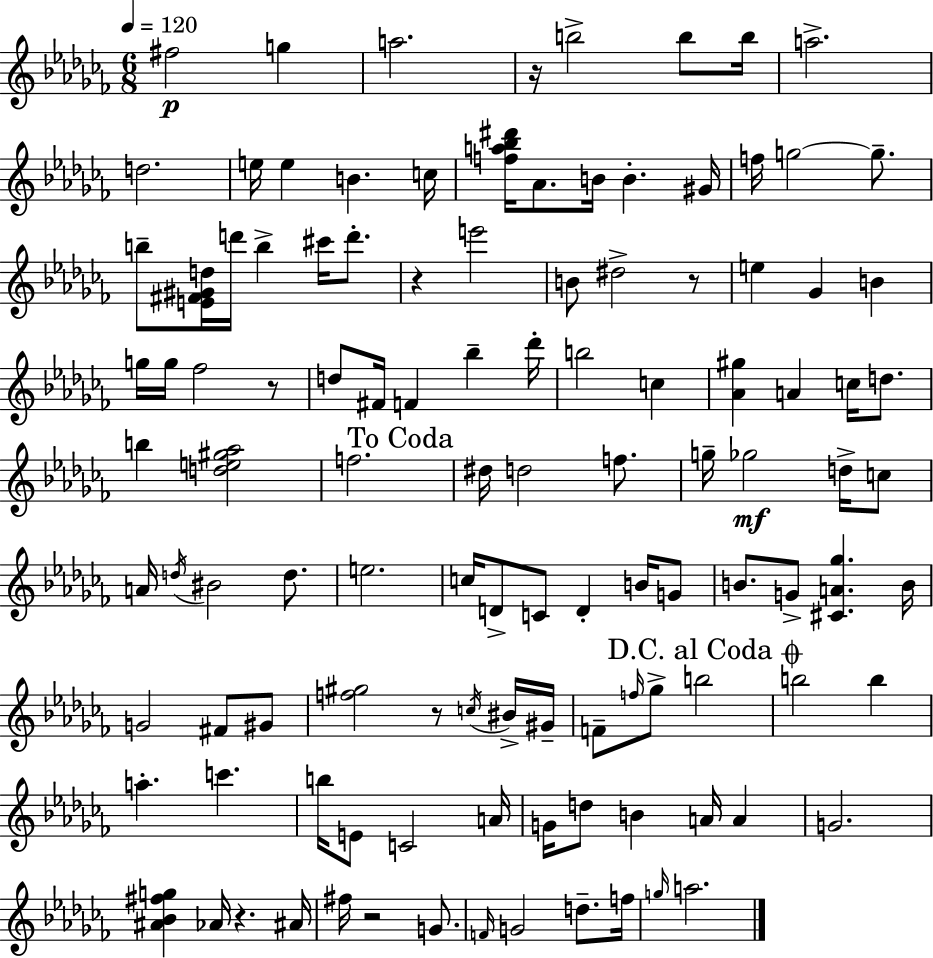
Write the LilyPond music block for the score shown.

{
  \clef treble
  \numericTimeSignature
  \time 6/8
  \key aes \minor
  \tempo 4 = 120
  fis''2\p g''4 | a''2. | r16 b''2-> b''8 b''16 | a''2.-> | \break d''2. | e''16 e''4 b'4. c''16 | <f'' a'' bes'' dis'''>16 aes'8. b'16 b'4.-. gis'16 | f''16 g''2~ g''8.-- | \break b''8-- <e' fis' gis' d''>16 d'''16 b''4-> cis'''16 d'''8.-. | r4 e'''2 | b'8 dis''2-> r8 | e''4 ges'4 b'4 | \break g''16 g''16 fes''2 r8 | d''8 fis'16 f'4 bes''4-- des'''16-. | b''2 c''4 | <aes' gis''>4 a'4 c''16 d''8. | \break b''4 <d'' e'' gis'' aes''>2 | f''2. | \once \override Score.RehearsalMark.break-visibility = #begin-of-line-invisible \once \override Score.RehearsalMark.self-alignment-X = #RIGHT \mark "To Coda" dis''16 d''2 f''8. | g''16-- ges''2\mf d''16-> c''8 | \break a'16 \acciaccatura { d''16 } bis'2 d''8. | e''2. | c''16 d'8-> c'8 d'4-. b'16 g'8 | b'8. g'8-> <cis' a' ges''>4. b'16 | \break g'2 fis'8 gis'8 | <f'' gis''>2 r8 \acciaccatura { c''16 } bis'16-> gis'16-- | f'8-- \grace { f''16 } ges''8-> b''2 | \once \override Score.RehearsalMark.break-visibility = #begin-of-line-invisible \once \override Score.RehearsalMark.self-alignment-X = #RIGHT \mark "D.C. al Coda" <>^\markup { \musicglyph "scripts.coda" } b''2 b''4 | \break a''4.-. c'''4. | b''16 e'8 c'2 a'16 | g'16 d''8 b'4 a'16 a'4 | g'2. | \break <ais' bes' fis'' g''>4 aes'16 r4. ais'16 | fis''16 r2 g'8. | \grace { f'16 } g'2 d''8.-- f''16 | \grace { g''16 } a''2. | \break \bar "|."
}